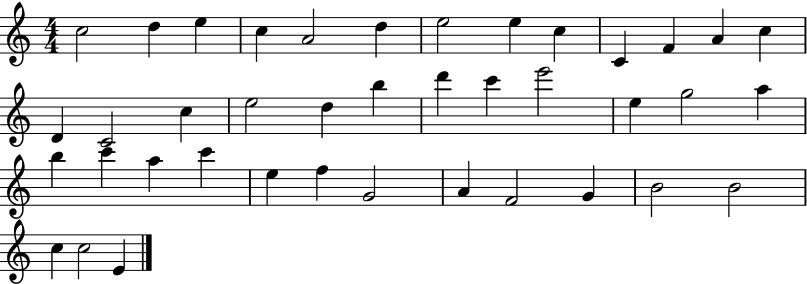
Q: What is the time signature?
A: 4/4